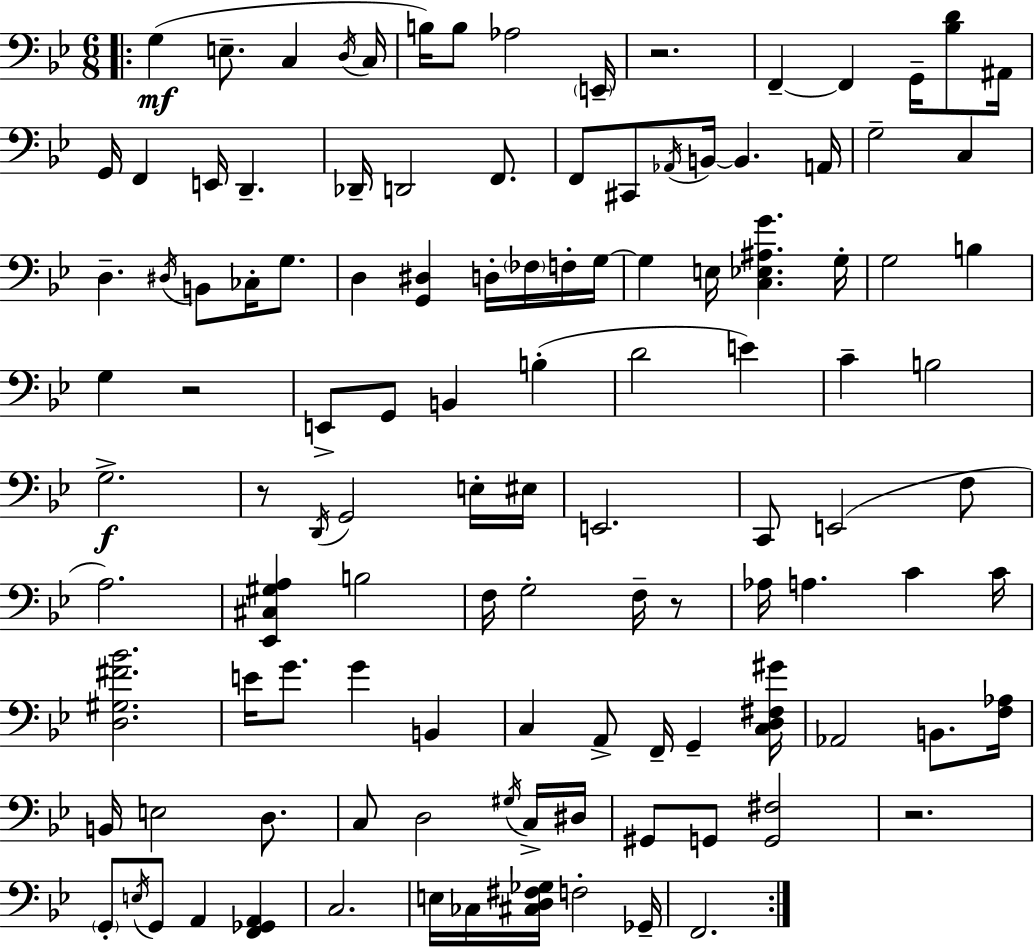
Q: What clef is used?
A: bass